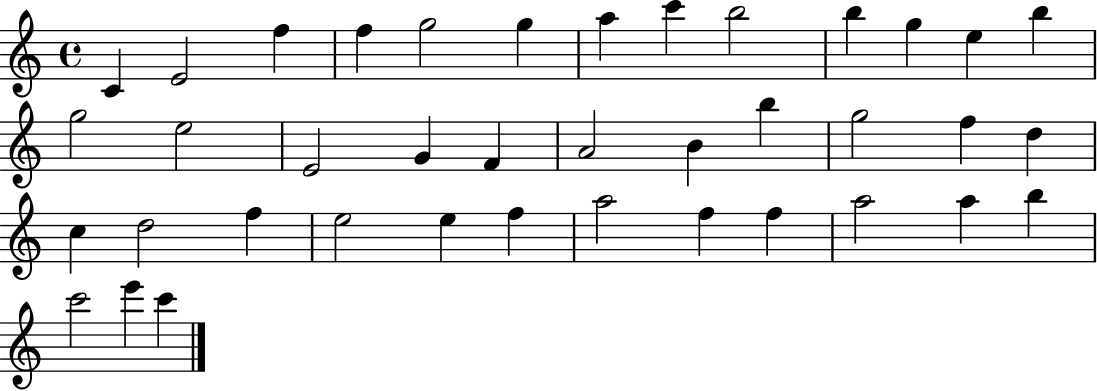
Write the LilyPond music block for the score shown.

{
  \clef treble
  \time 4/4
  \defaultTimeSignature
  \key c \major
  c'4 e'2 f''4 | f''4 g''2 g''4 | a''4 c'''4 b''2 | b''4 g''4 e''4 b''4 | \break g''2 e''2 | e'2 g'4 f'4 | a'2 b'4 b''4 | g''2 f''4 d''4 | \break c''4 d''2 f''4 | e''2 e''4 f''4 | a''2 f''4 f''4 | a''2 a''4 b''4 | \break c'''2 e'''4 c'''4 | \bar "|."
}